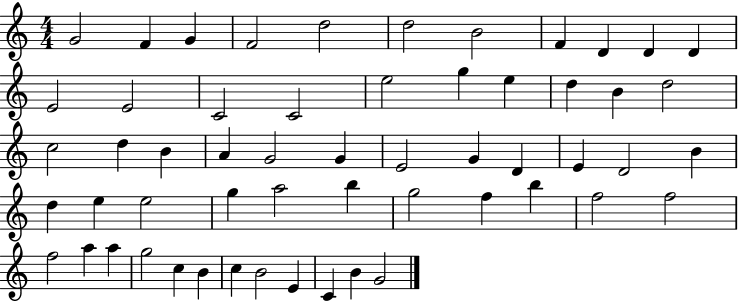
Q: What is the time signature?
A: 4/4